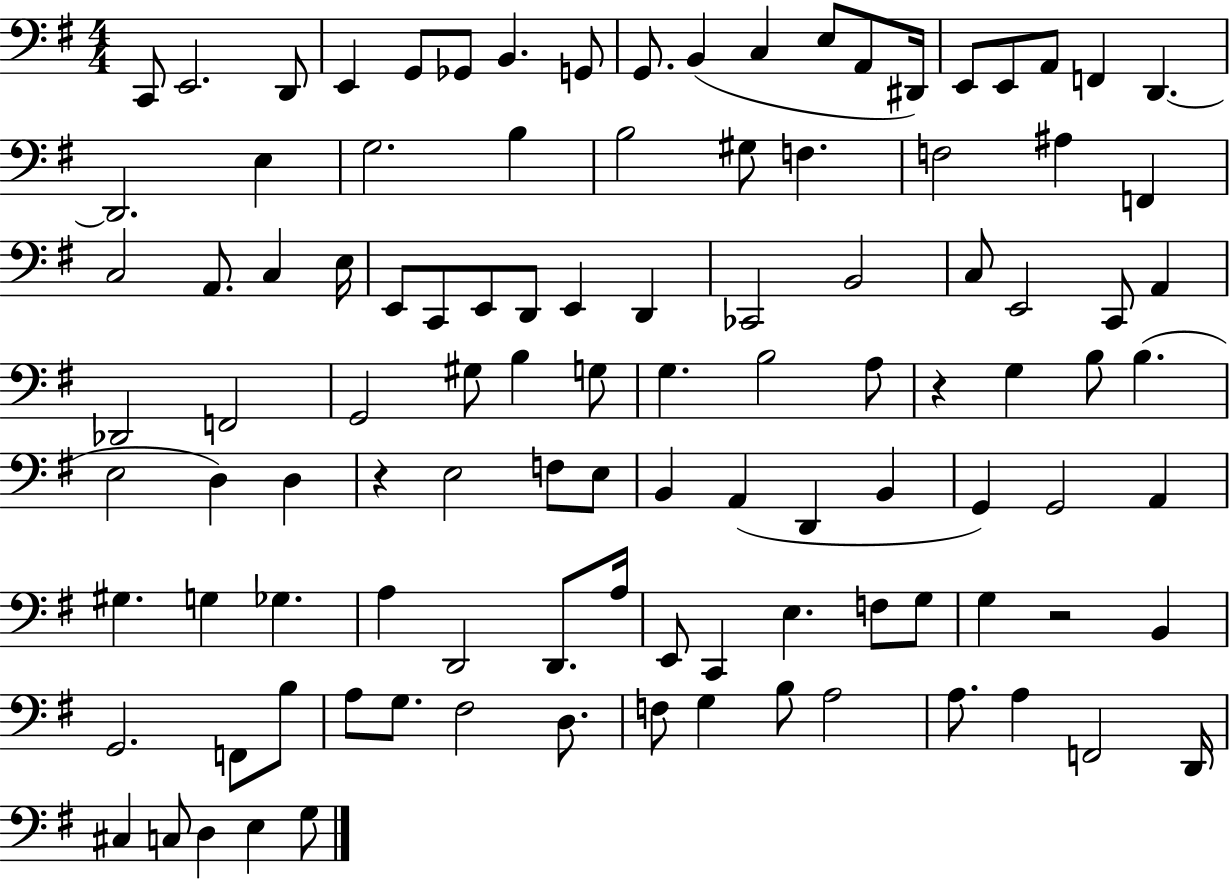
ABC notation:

X:1
T:
M:4/4
L:1/8
K:G clef=bass
C,, E,,6 D,, | E,,2 G,, _G,, B,,3 =G,, | G,,3/2 (B,,2 C,2 E, A,, ^D,,/2) | E,, E,, A,, =F,,2 D,,3- |
D,,6 E,2 | G,6 B,2 | B,4 ^G, =F,3 | =F,4 ^A,2 =F,,2 |
C,4 A,,3/2 C,2 E,/2 | E,, C,, E,, D,, E,,2 D,,2 | _C,,4 B,,4 | C, E,,4 C,, A,,2 |
_D,,4 =F,,4 | G,,4 ^G, B,2 =G, | G,3 B,4 A, | z2 G,2 B, (B,3 |
E,4 D,2) D,2 | z2 E,4 =F, E, | B,,2 (A,,2 D,,2 B,,2 | G,,2) G,,4 A,,2 |
^G,3 =G,2 _G,3 | A,2 D,,4 D,,3/2 A,/2 | E,, C,,2 E,3 =F, G, | G,2 z4 B,,2 |
G,,6 =F,, B, | A, G,3/2 F,4 D,3/2 | =F, G,2 B, A,4 | A,3/2 A,2 =F,,4 D,,/2 |
^C,2 =C, D,2 E,2 G, |]